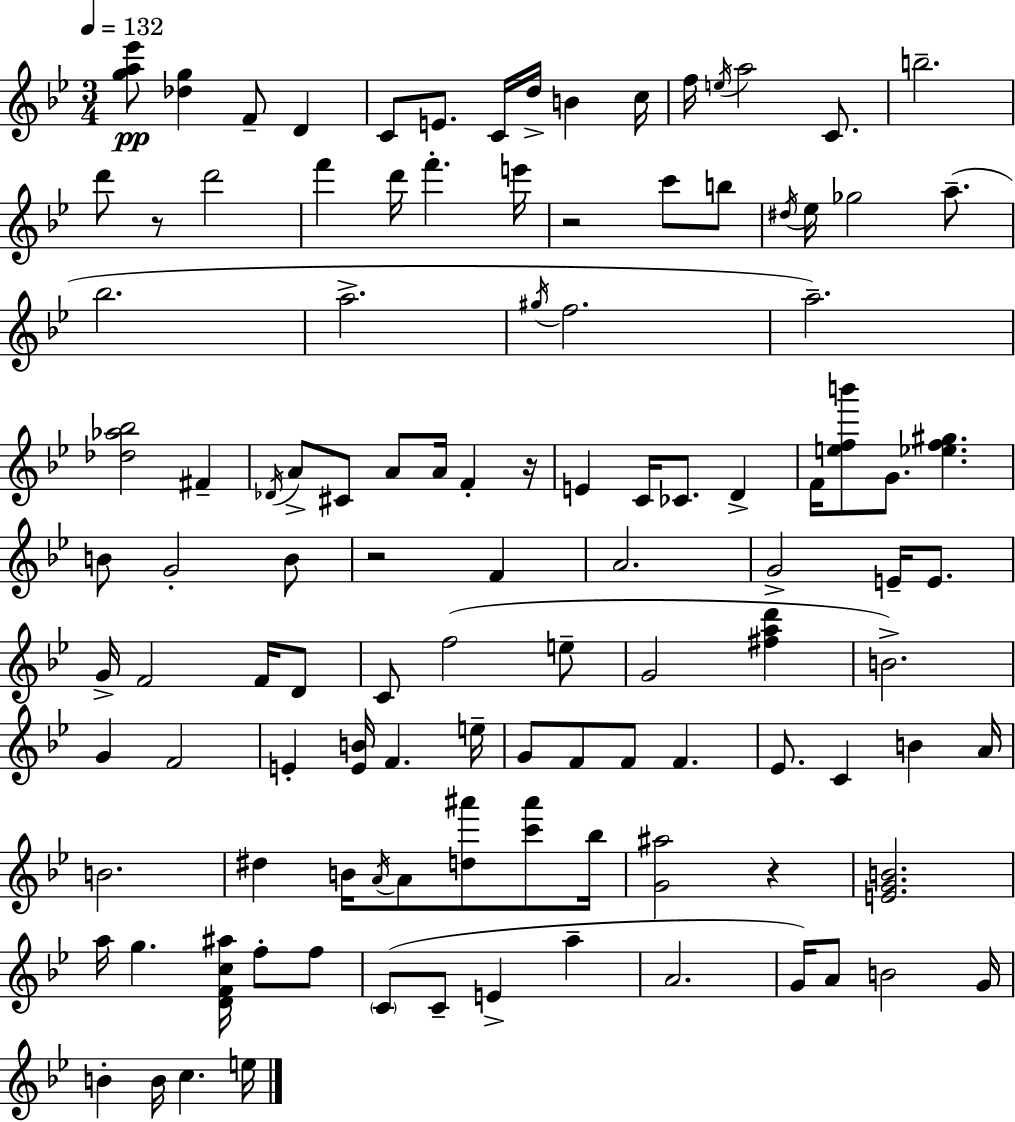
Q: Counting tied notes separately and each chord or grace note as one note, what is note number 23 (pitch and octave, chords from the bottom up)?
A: B5